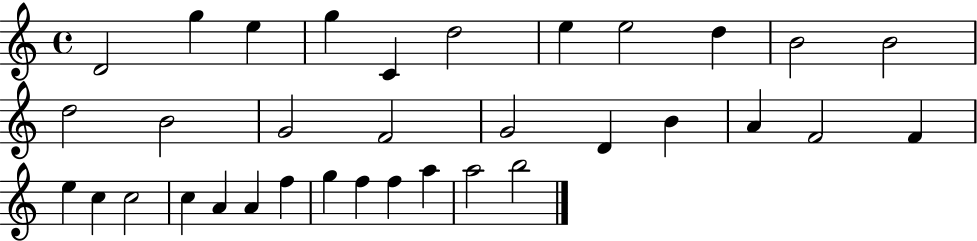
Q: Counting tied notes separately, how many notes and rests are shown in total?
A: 34